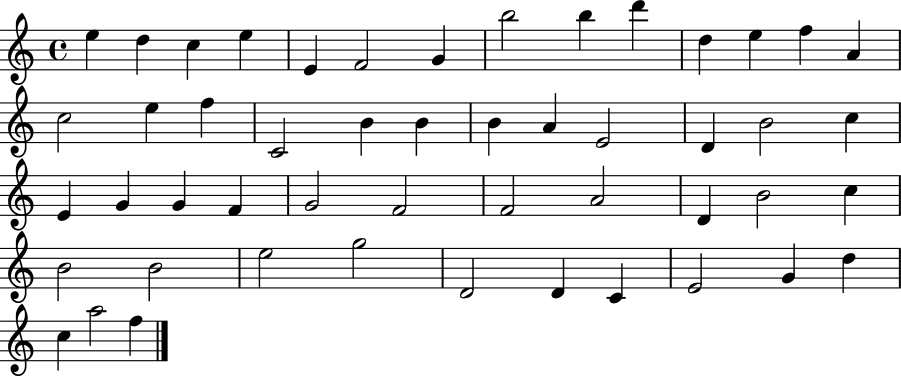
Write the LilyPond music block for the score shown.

{
  \clef treble
  \time 4/4
  \defaultTimeSignature
  \key c \major
  e''4 d''4 c''4 e''4 | e'4 f'2 g'4 | b''2 b''4 d'''4 | d''4 e''4 f''4 a'4 | \break c''2 e''4 f''4 | c'2 b'4 b'4 | b'4 a'4 e'2 | d'4 b'2 c''4 | \break e'4 g'4 g'4 f'4 | g'2 f'2 | f'2 a'2 | d'4 b'2 c''4 | \break b'2 b'2 | e''2 g''2 | d'2 d'4 c'4 | e'2 g'4 d''4 | \break c''4 a''2 f''4 | \bar "|."
}